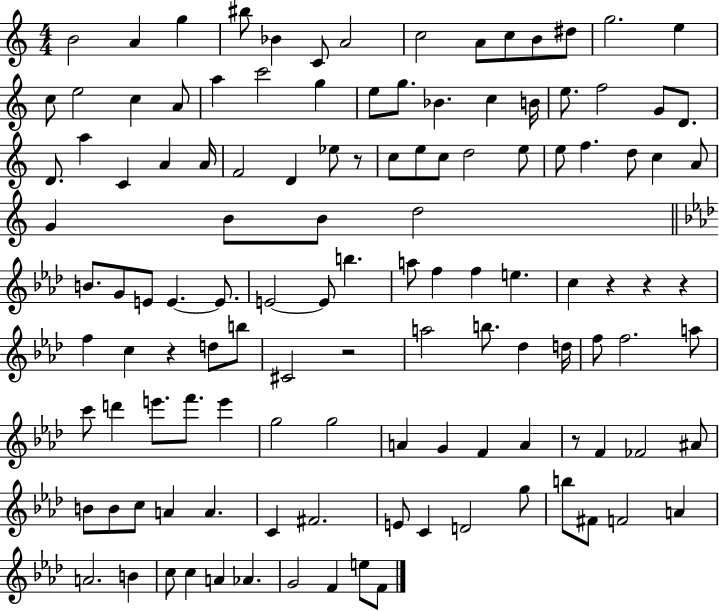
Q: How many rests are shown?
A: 7